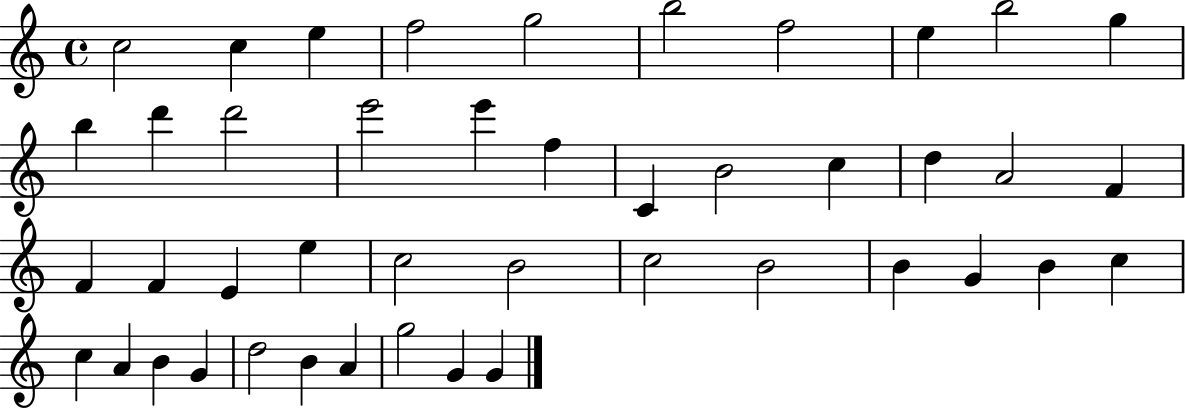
C5/h C5/q E5/q F5/h G5/h B5/h F5/h E5/q B5/h G5/q B5/q D6/q D6/h E6/h E6/q F5/q C4/q B4/h C5/q D5/q A4/h F4/q F4/q F4/q E4/q E5/q C5/h B4/h C5/h B4/h B4/q G4/q B4/q C5/q C5/q A4/q B4/q G4/q D5/h B4/q A4/q G5/h G4/q G4/q